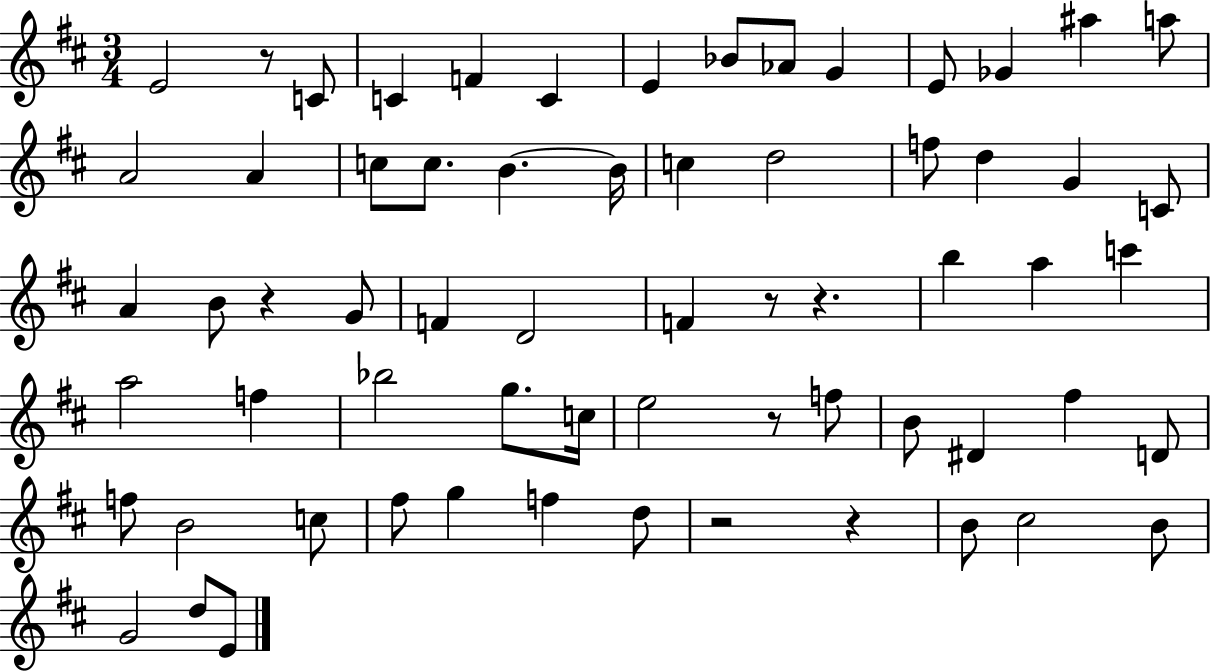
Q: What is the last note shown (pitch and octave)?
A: E4